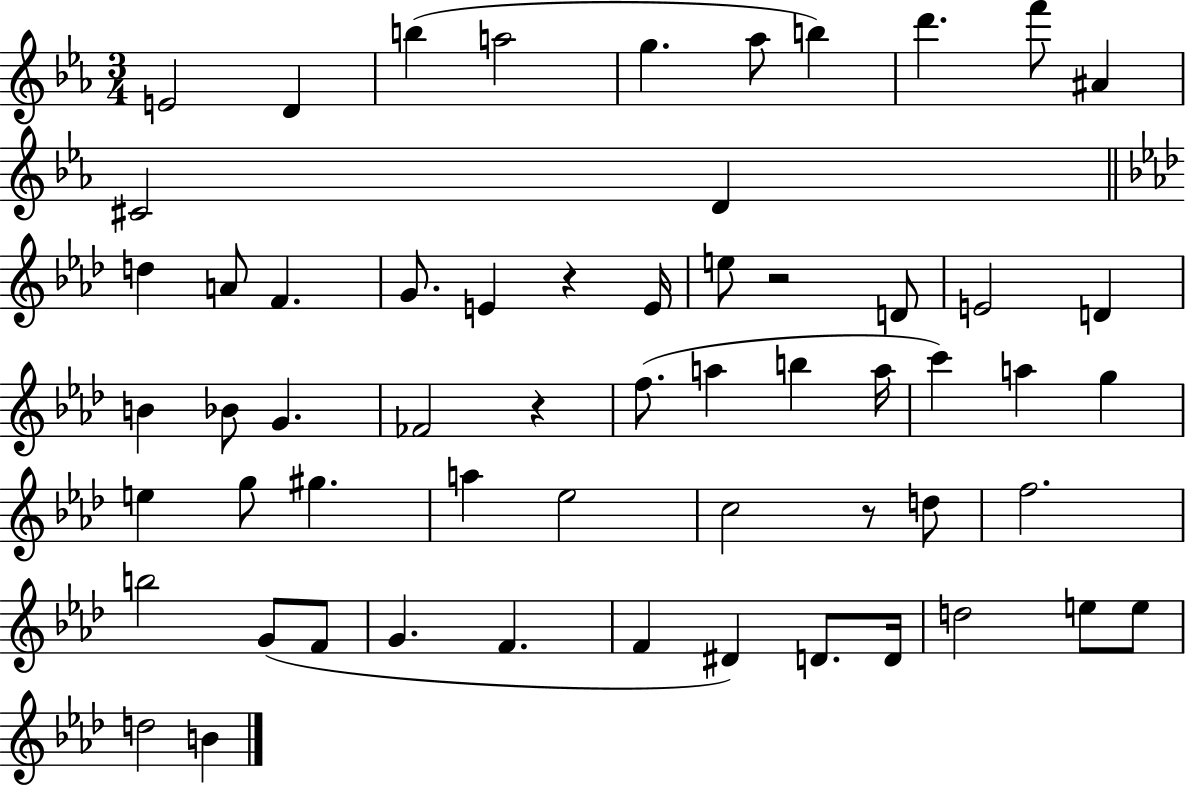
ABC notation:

X:1
T:
M:3/4
L:1/8
K:Eb
=E4 D2 | (=b2 =a4 | g3 a =b2) | d'3 f' ^A2 |
^C4 D2 ||
K:Fm
=d2 =A F3 | G3/2 =E2 z2 =E/2 | =e z4 =D | =E4 =D2 |
=B2 _B G3 | _F4 z2 | (f3/2 =a2 =b2 =a/2 | c'2) =a2 g2 |
=e2 g ^g3 | =a2 e4 | c4 z =d | f6 |
=b4 (G F | G3 F3 | F2 ^D2) =D3/2 =D/2 | =d4 =e =e |
=d4 =B2 |]